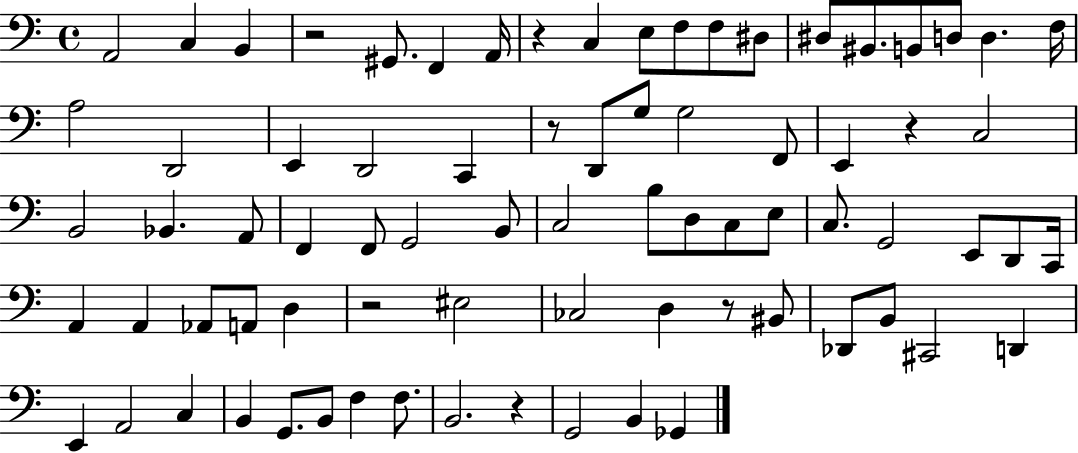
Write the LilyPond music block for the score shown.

{
  \clef bass
  \time 4/4
  \defaultTimeSignature
  \key c \major
  a,2 c4 b,4 | r2 gis,8. f,4 a,16 | r4 c4 e8 f8 f8 dis8 | dis8 bis,8. b,8 d8 d4. f16 | \break a2 d,2 | e,4 d,2 c,4 | r8 d,8 g8 g2 f,8 | e,4 r4 c2 | \break b,2 bes,4. a,8 | f,4 f,8 g,2 b,8 | c2 b8 d8 c8 e8 | c8. g,2 e,8 d,8 c,16 | \break a,4 a,4 aes,8 a,8 d4 | r2 eis2 | ces2 d4 r8 bis,8 | des,8 b,8 cis,2 d,4 | \break e,4 a,2 c4 | b,4 g,8. b,8 f4 f8. | b,2. r4 | g,2 b,4 ges,4 | \break \bar "|."
}